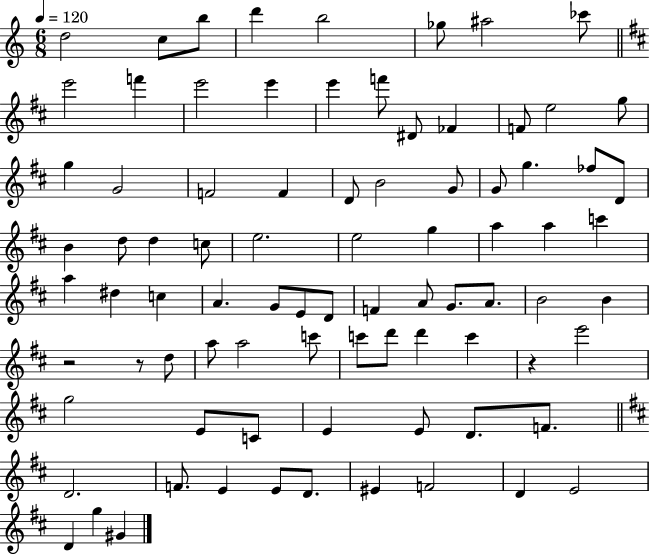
X:1
T:
M:6/8
L:1/8
Q:1/4=120
K:C
d4 c b | d'2 b4 | _g ^a4 _c' ||
K:D
e'4 =f'2 | e'4 e'2 | e'2 =f' ^D _F2 | =F e4 g |
g2 G4 | =F4 =F2 | D B4 G | G g3 _f D |
B2 d d2 =c | e6 | e4 g2 | a2 a2 =c'2 |
a2 ^d2 =c2 | A3 G E D | =F2 A G3/2 A3/2 | B4 B2 |
z4 z d | a a4 =c' | =c' d' d'2 =c'2 | z2 e'4 |
g4 E =C | E2 E D3/2 =F3/2 ||
K:D
D6 | =F3/2 E2 E D3/2 | ^E2 =F4 | D2 E4 |
D2 g2 ^G2 |]